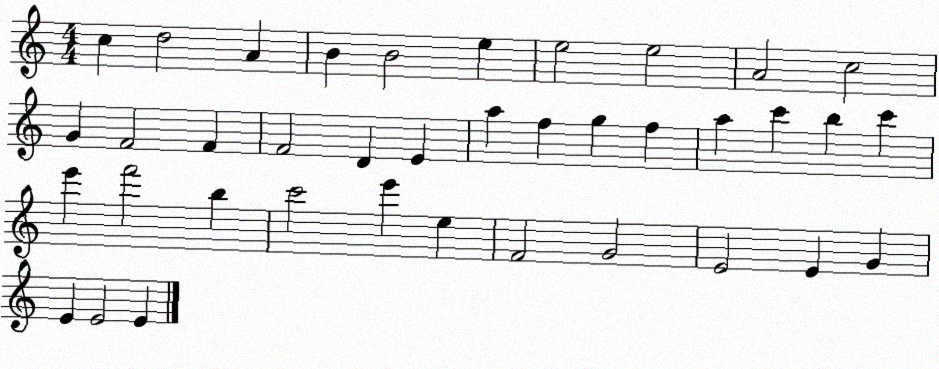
X:1
T:
M:4/4
L:1/8
K:C
c2 d4 A2 | B2 B4 e2 | e4 e4 | A4 c4 |
G2 F4 F2 | F4 D2 E2 | a2 f2 g2 f2 | a2 c'2 b2 c'2 |
e'2 f'4 b2 | c'4 e'2 e2 | F4 G4 | E4 E2 G2 |
E2 E4 E2 |]